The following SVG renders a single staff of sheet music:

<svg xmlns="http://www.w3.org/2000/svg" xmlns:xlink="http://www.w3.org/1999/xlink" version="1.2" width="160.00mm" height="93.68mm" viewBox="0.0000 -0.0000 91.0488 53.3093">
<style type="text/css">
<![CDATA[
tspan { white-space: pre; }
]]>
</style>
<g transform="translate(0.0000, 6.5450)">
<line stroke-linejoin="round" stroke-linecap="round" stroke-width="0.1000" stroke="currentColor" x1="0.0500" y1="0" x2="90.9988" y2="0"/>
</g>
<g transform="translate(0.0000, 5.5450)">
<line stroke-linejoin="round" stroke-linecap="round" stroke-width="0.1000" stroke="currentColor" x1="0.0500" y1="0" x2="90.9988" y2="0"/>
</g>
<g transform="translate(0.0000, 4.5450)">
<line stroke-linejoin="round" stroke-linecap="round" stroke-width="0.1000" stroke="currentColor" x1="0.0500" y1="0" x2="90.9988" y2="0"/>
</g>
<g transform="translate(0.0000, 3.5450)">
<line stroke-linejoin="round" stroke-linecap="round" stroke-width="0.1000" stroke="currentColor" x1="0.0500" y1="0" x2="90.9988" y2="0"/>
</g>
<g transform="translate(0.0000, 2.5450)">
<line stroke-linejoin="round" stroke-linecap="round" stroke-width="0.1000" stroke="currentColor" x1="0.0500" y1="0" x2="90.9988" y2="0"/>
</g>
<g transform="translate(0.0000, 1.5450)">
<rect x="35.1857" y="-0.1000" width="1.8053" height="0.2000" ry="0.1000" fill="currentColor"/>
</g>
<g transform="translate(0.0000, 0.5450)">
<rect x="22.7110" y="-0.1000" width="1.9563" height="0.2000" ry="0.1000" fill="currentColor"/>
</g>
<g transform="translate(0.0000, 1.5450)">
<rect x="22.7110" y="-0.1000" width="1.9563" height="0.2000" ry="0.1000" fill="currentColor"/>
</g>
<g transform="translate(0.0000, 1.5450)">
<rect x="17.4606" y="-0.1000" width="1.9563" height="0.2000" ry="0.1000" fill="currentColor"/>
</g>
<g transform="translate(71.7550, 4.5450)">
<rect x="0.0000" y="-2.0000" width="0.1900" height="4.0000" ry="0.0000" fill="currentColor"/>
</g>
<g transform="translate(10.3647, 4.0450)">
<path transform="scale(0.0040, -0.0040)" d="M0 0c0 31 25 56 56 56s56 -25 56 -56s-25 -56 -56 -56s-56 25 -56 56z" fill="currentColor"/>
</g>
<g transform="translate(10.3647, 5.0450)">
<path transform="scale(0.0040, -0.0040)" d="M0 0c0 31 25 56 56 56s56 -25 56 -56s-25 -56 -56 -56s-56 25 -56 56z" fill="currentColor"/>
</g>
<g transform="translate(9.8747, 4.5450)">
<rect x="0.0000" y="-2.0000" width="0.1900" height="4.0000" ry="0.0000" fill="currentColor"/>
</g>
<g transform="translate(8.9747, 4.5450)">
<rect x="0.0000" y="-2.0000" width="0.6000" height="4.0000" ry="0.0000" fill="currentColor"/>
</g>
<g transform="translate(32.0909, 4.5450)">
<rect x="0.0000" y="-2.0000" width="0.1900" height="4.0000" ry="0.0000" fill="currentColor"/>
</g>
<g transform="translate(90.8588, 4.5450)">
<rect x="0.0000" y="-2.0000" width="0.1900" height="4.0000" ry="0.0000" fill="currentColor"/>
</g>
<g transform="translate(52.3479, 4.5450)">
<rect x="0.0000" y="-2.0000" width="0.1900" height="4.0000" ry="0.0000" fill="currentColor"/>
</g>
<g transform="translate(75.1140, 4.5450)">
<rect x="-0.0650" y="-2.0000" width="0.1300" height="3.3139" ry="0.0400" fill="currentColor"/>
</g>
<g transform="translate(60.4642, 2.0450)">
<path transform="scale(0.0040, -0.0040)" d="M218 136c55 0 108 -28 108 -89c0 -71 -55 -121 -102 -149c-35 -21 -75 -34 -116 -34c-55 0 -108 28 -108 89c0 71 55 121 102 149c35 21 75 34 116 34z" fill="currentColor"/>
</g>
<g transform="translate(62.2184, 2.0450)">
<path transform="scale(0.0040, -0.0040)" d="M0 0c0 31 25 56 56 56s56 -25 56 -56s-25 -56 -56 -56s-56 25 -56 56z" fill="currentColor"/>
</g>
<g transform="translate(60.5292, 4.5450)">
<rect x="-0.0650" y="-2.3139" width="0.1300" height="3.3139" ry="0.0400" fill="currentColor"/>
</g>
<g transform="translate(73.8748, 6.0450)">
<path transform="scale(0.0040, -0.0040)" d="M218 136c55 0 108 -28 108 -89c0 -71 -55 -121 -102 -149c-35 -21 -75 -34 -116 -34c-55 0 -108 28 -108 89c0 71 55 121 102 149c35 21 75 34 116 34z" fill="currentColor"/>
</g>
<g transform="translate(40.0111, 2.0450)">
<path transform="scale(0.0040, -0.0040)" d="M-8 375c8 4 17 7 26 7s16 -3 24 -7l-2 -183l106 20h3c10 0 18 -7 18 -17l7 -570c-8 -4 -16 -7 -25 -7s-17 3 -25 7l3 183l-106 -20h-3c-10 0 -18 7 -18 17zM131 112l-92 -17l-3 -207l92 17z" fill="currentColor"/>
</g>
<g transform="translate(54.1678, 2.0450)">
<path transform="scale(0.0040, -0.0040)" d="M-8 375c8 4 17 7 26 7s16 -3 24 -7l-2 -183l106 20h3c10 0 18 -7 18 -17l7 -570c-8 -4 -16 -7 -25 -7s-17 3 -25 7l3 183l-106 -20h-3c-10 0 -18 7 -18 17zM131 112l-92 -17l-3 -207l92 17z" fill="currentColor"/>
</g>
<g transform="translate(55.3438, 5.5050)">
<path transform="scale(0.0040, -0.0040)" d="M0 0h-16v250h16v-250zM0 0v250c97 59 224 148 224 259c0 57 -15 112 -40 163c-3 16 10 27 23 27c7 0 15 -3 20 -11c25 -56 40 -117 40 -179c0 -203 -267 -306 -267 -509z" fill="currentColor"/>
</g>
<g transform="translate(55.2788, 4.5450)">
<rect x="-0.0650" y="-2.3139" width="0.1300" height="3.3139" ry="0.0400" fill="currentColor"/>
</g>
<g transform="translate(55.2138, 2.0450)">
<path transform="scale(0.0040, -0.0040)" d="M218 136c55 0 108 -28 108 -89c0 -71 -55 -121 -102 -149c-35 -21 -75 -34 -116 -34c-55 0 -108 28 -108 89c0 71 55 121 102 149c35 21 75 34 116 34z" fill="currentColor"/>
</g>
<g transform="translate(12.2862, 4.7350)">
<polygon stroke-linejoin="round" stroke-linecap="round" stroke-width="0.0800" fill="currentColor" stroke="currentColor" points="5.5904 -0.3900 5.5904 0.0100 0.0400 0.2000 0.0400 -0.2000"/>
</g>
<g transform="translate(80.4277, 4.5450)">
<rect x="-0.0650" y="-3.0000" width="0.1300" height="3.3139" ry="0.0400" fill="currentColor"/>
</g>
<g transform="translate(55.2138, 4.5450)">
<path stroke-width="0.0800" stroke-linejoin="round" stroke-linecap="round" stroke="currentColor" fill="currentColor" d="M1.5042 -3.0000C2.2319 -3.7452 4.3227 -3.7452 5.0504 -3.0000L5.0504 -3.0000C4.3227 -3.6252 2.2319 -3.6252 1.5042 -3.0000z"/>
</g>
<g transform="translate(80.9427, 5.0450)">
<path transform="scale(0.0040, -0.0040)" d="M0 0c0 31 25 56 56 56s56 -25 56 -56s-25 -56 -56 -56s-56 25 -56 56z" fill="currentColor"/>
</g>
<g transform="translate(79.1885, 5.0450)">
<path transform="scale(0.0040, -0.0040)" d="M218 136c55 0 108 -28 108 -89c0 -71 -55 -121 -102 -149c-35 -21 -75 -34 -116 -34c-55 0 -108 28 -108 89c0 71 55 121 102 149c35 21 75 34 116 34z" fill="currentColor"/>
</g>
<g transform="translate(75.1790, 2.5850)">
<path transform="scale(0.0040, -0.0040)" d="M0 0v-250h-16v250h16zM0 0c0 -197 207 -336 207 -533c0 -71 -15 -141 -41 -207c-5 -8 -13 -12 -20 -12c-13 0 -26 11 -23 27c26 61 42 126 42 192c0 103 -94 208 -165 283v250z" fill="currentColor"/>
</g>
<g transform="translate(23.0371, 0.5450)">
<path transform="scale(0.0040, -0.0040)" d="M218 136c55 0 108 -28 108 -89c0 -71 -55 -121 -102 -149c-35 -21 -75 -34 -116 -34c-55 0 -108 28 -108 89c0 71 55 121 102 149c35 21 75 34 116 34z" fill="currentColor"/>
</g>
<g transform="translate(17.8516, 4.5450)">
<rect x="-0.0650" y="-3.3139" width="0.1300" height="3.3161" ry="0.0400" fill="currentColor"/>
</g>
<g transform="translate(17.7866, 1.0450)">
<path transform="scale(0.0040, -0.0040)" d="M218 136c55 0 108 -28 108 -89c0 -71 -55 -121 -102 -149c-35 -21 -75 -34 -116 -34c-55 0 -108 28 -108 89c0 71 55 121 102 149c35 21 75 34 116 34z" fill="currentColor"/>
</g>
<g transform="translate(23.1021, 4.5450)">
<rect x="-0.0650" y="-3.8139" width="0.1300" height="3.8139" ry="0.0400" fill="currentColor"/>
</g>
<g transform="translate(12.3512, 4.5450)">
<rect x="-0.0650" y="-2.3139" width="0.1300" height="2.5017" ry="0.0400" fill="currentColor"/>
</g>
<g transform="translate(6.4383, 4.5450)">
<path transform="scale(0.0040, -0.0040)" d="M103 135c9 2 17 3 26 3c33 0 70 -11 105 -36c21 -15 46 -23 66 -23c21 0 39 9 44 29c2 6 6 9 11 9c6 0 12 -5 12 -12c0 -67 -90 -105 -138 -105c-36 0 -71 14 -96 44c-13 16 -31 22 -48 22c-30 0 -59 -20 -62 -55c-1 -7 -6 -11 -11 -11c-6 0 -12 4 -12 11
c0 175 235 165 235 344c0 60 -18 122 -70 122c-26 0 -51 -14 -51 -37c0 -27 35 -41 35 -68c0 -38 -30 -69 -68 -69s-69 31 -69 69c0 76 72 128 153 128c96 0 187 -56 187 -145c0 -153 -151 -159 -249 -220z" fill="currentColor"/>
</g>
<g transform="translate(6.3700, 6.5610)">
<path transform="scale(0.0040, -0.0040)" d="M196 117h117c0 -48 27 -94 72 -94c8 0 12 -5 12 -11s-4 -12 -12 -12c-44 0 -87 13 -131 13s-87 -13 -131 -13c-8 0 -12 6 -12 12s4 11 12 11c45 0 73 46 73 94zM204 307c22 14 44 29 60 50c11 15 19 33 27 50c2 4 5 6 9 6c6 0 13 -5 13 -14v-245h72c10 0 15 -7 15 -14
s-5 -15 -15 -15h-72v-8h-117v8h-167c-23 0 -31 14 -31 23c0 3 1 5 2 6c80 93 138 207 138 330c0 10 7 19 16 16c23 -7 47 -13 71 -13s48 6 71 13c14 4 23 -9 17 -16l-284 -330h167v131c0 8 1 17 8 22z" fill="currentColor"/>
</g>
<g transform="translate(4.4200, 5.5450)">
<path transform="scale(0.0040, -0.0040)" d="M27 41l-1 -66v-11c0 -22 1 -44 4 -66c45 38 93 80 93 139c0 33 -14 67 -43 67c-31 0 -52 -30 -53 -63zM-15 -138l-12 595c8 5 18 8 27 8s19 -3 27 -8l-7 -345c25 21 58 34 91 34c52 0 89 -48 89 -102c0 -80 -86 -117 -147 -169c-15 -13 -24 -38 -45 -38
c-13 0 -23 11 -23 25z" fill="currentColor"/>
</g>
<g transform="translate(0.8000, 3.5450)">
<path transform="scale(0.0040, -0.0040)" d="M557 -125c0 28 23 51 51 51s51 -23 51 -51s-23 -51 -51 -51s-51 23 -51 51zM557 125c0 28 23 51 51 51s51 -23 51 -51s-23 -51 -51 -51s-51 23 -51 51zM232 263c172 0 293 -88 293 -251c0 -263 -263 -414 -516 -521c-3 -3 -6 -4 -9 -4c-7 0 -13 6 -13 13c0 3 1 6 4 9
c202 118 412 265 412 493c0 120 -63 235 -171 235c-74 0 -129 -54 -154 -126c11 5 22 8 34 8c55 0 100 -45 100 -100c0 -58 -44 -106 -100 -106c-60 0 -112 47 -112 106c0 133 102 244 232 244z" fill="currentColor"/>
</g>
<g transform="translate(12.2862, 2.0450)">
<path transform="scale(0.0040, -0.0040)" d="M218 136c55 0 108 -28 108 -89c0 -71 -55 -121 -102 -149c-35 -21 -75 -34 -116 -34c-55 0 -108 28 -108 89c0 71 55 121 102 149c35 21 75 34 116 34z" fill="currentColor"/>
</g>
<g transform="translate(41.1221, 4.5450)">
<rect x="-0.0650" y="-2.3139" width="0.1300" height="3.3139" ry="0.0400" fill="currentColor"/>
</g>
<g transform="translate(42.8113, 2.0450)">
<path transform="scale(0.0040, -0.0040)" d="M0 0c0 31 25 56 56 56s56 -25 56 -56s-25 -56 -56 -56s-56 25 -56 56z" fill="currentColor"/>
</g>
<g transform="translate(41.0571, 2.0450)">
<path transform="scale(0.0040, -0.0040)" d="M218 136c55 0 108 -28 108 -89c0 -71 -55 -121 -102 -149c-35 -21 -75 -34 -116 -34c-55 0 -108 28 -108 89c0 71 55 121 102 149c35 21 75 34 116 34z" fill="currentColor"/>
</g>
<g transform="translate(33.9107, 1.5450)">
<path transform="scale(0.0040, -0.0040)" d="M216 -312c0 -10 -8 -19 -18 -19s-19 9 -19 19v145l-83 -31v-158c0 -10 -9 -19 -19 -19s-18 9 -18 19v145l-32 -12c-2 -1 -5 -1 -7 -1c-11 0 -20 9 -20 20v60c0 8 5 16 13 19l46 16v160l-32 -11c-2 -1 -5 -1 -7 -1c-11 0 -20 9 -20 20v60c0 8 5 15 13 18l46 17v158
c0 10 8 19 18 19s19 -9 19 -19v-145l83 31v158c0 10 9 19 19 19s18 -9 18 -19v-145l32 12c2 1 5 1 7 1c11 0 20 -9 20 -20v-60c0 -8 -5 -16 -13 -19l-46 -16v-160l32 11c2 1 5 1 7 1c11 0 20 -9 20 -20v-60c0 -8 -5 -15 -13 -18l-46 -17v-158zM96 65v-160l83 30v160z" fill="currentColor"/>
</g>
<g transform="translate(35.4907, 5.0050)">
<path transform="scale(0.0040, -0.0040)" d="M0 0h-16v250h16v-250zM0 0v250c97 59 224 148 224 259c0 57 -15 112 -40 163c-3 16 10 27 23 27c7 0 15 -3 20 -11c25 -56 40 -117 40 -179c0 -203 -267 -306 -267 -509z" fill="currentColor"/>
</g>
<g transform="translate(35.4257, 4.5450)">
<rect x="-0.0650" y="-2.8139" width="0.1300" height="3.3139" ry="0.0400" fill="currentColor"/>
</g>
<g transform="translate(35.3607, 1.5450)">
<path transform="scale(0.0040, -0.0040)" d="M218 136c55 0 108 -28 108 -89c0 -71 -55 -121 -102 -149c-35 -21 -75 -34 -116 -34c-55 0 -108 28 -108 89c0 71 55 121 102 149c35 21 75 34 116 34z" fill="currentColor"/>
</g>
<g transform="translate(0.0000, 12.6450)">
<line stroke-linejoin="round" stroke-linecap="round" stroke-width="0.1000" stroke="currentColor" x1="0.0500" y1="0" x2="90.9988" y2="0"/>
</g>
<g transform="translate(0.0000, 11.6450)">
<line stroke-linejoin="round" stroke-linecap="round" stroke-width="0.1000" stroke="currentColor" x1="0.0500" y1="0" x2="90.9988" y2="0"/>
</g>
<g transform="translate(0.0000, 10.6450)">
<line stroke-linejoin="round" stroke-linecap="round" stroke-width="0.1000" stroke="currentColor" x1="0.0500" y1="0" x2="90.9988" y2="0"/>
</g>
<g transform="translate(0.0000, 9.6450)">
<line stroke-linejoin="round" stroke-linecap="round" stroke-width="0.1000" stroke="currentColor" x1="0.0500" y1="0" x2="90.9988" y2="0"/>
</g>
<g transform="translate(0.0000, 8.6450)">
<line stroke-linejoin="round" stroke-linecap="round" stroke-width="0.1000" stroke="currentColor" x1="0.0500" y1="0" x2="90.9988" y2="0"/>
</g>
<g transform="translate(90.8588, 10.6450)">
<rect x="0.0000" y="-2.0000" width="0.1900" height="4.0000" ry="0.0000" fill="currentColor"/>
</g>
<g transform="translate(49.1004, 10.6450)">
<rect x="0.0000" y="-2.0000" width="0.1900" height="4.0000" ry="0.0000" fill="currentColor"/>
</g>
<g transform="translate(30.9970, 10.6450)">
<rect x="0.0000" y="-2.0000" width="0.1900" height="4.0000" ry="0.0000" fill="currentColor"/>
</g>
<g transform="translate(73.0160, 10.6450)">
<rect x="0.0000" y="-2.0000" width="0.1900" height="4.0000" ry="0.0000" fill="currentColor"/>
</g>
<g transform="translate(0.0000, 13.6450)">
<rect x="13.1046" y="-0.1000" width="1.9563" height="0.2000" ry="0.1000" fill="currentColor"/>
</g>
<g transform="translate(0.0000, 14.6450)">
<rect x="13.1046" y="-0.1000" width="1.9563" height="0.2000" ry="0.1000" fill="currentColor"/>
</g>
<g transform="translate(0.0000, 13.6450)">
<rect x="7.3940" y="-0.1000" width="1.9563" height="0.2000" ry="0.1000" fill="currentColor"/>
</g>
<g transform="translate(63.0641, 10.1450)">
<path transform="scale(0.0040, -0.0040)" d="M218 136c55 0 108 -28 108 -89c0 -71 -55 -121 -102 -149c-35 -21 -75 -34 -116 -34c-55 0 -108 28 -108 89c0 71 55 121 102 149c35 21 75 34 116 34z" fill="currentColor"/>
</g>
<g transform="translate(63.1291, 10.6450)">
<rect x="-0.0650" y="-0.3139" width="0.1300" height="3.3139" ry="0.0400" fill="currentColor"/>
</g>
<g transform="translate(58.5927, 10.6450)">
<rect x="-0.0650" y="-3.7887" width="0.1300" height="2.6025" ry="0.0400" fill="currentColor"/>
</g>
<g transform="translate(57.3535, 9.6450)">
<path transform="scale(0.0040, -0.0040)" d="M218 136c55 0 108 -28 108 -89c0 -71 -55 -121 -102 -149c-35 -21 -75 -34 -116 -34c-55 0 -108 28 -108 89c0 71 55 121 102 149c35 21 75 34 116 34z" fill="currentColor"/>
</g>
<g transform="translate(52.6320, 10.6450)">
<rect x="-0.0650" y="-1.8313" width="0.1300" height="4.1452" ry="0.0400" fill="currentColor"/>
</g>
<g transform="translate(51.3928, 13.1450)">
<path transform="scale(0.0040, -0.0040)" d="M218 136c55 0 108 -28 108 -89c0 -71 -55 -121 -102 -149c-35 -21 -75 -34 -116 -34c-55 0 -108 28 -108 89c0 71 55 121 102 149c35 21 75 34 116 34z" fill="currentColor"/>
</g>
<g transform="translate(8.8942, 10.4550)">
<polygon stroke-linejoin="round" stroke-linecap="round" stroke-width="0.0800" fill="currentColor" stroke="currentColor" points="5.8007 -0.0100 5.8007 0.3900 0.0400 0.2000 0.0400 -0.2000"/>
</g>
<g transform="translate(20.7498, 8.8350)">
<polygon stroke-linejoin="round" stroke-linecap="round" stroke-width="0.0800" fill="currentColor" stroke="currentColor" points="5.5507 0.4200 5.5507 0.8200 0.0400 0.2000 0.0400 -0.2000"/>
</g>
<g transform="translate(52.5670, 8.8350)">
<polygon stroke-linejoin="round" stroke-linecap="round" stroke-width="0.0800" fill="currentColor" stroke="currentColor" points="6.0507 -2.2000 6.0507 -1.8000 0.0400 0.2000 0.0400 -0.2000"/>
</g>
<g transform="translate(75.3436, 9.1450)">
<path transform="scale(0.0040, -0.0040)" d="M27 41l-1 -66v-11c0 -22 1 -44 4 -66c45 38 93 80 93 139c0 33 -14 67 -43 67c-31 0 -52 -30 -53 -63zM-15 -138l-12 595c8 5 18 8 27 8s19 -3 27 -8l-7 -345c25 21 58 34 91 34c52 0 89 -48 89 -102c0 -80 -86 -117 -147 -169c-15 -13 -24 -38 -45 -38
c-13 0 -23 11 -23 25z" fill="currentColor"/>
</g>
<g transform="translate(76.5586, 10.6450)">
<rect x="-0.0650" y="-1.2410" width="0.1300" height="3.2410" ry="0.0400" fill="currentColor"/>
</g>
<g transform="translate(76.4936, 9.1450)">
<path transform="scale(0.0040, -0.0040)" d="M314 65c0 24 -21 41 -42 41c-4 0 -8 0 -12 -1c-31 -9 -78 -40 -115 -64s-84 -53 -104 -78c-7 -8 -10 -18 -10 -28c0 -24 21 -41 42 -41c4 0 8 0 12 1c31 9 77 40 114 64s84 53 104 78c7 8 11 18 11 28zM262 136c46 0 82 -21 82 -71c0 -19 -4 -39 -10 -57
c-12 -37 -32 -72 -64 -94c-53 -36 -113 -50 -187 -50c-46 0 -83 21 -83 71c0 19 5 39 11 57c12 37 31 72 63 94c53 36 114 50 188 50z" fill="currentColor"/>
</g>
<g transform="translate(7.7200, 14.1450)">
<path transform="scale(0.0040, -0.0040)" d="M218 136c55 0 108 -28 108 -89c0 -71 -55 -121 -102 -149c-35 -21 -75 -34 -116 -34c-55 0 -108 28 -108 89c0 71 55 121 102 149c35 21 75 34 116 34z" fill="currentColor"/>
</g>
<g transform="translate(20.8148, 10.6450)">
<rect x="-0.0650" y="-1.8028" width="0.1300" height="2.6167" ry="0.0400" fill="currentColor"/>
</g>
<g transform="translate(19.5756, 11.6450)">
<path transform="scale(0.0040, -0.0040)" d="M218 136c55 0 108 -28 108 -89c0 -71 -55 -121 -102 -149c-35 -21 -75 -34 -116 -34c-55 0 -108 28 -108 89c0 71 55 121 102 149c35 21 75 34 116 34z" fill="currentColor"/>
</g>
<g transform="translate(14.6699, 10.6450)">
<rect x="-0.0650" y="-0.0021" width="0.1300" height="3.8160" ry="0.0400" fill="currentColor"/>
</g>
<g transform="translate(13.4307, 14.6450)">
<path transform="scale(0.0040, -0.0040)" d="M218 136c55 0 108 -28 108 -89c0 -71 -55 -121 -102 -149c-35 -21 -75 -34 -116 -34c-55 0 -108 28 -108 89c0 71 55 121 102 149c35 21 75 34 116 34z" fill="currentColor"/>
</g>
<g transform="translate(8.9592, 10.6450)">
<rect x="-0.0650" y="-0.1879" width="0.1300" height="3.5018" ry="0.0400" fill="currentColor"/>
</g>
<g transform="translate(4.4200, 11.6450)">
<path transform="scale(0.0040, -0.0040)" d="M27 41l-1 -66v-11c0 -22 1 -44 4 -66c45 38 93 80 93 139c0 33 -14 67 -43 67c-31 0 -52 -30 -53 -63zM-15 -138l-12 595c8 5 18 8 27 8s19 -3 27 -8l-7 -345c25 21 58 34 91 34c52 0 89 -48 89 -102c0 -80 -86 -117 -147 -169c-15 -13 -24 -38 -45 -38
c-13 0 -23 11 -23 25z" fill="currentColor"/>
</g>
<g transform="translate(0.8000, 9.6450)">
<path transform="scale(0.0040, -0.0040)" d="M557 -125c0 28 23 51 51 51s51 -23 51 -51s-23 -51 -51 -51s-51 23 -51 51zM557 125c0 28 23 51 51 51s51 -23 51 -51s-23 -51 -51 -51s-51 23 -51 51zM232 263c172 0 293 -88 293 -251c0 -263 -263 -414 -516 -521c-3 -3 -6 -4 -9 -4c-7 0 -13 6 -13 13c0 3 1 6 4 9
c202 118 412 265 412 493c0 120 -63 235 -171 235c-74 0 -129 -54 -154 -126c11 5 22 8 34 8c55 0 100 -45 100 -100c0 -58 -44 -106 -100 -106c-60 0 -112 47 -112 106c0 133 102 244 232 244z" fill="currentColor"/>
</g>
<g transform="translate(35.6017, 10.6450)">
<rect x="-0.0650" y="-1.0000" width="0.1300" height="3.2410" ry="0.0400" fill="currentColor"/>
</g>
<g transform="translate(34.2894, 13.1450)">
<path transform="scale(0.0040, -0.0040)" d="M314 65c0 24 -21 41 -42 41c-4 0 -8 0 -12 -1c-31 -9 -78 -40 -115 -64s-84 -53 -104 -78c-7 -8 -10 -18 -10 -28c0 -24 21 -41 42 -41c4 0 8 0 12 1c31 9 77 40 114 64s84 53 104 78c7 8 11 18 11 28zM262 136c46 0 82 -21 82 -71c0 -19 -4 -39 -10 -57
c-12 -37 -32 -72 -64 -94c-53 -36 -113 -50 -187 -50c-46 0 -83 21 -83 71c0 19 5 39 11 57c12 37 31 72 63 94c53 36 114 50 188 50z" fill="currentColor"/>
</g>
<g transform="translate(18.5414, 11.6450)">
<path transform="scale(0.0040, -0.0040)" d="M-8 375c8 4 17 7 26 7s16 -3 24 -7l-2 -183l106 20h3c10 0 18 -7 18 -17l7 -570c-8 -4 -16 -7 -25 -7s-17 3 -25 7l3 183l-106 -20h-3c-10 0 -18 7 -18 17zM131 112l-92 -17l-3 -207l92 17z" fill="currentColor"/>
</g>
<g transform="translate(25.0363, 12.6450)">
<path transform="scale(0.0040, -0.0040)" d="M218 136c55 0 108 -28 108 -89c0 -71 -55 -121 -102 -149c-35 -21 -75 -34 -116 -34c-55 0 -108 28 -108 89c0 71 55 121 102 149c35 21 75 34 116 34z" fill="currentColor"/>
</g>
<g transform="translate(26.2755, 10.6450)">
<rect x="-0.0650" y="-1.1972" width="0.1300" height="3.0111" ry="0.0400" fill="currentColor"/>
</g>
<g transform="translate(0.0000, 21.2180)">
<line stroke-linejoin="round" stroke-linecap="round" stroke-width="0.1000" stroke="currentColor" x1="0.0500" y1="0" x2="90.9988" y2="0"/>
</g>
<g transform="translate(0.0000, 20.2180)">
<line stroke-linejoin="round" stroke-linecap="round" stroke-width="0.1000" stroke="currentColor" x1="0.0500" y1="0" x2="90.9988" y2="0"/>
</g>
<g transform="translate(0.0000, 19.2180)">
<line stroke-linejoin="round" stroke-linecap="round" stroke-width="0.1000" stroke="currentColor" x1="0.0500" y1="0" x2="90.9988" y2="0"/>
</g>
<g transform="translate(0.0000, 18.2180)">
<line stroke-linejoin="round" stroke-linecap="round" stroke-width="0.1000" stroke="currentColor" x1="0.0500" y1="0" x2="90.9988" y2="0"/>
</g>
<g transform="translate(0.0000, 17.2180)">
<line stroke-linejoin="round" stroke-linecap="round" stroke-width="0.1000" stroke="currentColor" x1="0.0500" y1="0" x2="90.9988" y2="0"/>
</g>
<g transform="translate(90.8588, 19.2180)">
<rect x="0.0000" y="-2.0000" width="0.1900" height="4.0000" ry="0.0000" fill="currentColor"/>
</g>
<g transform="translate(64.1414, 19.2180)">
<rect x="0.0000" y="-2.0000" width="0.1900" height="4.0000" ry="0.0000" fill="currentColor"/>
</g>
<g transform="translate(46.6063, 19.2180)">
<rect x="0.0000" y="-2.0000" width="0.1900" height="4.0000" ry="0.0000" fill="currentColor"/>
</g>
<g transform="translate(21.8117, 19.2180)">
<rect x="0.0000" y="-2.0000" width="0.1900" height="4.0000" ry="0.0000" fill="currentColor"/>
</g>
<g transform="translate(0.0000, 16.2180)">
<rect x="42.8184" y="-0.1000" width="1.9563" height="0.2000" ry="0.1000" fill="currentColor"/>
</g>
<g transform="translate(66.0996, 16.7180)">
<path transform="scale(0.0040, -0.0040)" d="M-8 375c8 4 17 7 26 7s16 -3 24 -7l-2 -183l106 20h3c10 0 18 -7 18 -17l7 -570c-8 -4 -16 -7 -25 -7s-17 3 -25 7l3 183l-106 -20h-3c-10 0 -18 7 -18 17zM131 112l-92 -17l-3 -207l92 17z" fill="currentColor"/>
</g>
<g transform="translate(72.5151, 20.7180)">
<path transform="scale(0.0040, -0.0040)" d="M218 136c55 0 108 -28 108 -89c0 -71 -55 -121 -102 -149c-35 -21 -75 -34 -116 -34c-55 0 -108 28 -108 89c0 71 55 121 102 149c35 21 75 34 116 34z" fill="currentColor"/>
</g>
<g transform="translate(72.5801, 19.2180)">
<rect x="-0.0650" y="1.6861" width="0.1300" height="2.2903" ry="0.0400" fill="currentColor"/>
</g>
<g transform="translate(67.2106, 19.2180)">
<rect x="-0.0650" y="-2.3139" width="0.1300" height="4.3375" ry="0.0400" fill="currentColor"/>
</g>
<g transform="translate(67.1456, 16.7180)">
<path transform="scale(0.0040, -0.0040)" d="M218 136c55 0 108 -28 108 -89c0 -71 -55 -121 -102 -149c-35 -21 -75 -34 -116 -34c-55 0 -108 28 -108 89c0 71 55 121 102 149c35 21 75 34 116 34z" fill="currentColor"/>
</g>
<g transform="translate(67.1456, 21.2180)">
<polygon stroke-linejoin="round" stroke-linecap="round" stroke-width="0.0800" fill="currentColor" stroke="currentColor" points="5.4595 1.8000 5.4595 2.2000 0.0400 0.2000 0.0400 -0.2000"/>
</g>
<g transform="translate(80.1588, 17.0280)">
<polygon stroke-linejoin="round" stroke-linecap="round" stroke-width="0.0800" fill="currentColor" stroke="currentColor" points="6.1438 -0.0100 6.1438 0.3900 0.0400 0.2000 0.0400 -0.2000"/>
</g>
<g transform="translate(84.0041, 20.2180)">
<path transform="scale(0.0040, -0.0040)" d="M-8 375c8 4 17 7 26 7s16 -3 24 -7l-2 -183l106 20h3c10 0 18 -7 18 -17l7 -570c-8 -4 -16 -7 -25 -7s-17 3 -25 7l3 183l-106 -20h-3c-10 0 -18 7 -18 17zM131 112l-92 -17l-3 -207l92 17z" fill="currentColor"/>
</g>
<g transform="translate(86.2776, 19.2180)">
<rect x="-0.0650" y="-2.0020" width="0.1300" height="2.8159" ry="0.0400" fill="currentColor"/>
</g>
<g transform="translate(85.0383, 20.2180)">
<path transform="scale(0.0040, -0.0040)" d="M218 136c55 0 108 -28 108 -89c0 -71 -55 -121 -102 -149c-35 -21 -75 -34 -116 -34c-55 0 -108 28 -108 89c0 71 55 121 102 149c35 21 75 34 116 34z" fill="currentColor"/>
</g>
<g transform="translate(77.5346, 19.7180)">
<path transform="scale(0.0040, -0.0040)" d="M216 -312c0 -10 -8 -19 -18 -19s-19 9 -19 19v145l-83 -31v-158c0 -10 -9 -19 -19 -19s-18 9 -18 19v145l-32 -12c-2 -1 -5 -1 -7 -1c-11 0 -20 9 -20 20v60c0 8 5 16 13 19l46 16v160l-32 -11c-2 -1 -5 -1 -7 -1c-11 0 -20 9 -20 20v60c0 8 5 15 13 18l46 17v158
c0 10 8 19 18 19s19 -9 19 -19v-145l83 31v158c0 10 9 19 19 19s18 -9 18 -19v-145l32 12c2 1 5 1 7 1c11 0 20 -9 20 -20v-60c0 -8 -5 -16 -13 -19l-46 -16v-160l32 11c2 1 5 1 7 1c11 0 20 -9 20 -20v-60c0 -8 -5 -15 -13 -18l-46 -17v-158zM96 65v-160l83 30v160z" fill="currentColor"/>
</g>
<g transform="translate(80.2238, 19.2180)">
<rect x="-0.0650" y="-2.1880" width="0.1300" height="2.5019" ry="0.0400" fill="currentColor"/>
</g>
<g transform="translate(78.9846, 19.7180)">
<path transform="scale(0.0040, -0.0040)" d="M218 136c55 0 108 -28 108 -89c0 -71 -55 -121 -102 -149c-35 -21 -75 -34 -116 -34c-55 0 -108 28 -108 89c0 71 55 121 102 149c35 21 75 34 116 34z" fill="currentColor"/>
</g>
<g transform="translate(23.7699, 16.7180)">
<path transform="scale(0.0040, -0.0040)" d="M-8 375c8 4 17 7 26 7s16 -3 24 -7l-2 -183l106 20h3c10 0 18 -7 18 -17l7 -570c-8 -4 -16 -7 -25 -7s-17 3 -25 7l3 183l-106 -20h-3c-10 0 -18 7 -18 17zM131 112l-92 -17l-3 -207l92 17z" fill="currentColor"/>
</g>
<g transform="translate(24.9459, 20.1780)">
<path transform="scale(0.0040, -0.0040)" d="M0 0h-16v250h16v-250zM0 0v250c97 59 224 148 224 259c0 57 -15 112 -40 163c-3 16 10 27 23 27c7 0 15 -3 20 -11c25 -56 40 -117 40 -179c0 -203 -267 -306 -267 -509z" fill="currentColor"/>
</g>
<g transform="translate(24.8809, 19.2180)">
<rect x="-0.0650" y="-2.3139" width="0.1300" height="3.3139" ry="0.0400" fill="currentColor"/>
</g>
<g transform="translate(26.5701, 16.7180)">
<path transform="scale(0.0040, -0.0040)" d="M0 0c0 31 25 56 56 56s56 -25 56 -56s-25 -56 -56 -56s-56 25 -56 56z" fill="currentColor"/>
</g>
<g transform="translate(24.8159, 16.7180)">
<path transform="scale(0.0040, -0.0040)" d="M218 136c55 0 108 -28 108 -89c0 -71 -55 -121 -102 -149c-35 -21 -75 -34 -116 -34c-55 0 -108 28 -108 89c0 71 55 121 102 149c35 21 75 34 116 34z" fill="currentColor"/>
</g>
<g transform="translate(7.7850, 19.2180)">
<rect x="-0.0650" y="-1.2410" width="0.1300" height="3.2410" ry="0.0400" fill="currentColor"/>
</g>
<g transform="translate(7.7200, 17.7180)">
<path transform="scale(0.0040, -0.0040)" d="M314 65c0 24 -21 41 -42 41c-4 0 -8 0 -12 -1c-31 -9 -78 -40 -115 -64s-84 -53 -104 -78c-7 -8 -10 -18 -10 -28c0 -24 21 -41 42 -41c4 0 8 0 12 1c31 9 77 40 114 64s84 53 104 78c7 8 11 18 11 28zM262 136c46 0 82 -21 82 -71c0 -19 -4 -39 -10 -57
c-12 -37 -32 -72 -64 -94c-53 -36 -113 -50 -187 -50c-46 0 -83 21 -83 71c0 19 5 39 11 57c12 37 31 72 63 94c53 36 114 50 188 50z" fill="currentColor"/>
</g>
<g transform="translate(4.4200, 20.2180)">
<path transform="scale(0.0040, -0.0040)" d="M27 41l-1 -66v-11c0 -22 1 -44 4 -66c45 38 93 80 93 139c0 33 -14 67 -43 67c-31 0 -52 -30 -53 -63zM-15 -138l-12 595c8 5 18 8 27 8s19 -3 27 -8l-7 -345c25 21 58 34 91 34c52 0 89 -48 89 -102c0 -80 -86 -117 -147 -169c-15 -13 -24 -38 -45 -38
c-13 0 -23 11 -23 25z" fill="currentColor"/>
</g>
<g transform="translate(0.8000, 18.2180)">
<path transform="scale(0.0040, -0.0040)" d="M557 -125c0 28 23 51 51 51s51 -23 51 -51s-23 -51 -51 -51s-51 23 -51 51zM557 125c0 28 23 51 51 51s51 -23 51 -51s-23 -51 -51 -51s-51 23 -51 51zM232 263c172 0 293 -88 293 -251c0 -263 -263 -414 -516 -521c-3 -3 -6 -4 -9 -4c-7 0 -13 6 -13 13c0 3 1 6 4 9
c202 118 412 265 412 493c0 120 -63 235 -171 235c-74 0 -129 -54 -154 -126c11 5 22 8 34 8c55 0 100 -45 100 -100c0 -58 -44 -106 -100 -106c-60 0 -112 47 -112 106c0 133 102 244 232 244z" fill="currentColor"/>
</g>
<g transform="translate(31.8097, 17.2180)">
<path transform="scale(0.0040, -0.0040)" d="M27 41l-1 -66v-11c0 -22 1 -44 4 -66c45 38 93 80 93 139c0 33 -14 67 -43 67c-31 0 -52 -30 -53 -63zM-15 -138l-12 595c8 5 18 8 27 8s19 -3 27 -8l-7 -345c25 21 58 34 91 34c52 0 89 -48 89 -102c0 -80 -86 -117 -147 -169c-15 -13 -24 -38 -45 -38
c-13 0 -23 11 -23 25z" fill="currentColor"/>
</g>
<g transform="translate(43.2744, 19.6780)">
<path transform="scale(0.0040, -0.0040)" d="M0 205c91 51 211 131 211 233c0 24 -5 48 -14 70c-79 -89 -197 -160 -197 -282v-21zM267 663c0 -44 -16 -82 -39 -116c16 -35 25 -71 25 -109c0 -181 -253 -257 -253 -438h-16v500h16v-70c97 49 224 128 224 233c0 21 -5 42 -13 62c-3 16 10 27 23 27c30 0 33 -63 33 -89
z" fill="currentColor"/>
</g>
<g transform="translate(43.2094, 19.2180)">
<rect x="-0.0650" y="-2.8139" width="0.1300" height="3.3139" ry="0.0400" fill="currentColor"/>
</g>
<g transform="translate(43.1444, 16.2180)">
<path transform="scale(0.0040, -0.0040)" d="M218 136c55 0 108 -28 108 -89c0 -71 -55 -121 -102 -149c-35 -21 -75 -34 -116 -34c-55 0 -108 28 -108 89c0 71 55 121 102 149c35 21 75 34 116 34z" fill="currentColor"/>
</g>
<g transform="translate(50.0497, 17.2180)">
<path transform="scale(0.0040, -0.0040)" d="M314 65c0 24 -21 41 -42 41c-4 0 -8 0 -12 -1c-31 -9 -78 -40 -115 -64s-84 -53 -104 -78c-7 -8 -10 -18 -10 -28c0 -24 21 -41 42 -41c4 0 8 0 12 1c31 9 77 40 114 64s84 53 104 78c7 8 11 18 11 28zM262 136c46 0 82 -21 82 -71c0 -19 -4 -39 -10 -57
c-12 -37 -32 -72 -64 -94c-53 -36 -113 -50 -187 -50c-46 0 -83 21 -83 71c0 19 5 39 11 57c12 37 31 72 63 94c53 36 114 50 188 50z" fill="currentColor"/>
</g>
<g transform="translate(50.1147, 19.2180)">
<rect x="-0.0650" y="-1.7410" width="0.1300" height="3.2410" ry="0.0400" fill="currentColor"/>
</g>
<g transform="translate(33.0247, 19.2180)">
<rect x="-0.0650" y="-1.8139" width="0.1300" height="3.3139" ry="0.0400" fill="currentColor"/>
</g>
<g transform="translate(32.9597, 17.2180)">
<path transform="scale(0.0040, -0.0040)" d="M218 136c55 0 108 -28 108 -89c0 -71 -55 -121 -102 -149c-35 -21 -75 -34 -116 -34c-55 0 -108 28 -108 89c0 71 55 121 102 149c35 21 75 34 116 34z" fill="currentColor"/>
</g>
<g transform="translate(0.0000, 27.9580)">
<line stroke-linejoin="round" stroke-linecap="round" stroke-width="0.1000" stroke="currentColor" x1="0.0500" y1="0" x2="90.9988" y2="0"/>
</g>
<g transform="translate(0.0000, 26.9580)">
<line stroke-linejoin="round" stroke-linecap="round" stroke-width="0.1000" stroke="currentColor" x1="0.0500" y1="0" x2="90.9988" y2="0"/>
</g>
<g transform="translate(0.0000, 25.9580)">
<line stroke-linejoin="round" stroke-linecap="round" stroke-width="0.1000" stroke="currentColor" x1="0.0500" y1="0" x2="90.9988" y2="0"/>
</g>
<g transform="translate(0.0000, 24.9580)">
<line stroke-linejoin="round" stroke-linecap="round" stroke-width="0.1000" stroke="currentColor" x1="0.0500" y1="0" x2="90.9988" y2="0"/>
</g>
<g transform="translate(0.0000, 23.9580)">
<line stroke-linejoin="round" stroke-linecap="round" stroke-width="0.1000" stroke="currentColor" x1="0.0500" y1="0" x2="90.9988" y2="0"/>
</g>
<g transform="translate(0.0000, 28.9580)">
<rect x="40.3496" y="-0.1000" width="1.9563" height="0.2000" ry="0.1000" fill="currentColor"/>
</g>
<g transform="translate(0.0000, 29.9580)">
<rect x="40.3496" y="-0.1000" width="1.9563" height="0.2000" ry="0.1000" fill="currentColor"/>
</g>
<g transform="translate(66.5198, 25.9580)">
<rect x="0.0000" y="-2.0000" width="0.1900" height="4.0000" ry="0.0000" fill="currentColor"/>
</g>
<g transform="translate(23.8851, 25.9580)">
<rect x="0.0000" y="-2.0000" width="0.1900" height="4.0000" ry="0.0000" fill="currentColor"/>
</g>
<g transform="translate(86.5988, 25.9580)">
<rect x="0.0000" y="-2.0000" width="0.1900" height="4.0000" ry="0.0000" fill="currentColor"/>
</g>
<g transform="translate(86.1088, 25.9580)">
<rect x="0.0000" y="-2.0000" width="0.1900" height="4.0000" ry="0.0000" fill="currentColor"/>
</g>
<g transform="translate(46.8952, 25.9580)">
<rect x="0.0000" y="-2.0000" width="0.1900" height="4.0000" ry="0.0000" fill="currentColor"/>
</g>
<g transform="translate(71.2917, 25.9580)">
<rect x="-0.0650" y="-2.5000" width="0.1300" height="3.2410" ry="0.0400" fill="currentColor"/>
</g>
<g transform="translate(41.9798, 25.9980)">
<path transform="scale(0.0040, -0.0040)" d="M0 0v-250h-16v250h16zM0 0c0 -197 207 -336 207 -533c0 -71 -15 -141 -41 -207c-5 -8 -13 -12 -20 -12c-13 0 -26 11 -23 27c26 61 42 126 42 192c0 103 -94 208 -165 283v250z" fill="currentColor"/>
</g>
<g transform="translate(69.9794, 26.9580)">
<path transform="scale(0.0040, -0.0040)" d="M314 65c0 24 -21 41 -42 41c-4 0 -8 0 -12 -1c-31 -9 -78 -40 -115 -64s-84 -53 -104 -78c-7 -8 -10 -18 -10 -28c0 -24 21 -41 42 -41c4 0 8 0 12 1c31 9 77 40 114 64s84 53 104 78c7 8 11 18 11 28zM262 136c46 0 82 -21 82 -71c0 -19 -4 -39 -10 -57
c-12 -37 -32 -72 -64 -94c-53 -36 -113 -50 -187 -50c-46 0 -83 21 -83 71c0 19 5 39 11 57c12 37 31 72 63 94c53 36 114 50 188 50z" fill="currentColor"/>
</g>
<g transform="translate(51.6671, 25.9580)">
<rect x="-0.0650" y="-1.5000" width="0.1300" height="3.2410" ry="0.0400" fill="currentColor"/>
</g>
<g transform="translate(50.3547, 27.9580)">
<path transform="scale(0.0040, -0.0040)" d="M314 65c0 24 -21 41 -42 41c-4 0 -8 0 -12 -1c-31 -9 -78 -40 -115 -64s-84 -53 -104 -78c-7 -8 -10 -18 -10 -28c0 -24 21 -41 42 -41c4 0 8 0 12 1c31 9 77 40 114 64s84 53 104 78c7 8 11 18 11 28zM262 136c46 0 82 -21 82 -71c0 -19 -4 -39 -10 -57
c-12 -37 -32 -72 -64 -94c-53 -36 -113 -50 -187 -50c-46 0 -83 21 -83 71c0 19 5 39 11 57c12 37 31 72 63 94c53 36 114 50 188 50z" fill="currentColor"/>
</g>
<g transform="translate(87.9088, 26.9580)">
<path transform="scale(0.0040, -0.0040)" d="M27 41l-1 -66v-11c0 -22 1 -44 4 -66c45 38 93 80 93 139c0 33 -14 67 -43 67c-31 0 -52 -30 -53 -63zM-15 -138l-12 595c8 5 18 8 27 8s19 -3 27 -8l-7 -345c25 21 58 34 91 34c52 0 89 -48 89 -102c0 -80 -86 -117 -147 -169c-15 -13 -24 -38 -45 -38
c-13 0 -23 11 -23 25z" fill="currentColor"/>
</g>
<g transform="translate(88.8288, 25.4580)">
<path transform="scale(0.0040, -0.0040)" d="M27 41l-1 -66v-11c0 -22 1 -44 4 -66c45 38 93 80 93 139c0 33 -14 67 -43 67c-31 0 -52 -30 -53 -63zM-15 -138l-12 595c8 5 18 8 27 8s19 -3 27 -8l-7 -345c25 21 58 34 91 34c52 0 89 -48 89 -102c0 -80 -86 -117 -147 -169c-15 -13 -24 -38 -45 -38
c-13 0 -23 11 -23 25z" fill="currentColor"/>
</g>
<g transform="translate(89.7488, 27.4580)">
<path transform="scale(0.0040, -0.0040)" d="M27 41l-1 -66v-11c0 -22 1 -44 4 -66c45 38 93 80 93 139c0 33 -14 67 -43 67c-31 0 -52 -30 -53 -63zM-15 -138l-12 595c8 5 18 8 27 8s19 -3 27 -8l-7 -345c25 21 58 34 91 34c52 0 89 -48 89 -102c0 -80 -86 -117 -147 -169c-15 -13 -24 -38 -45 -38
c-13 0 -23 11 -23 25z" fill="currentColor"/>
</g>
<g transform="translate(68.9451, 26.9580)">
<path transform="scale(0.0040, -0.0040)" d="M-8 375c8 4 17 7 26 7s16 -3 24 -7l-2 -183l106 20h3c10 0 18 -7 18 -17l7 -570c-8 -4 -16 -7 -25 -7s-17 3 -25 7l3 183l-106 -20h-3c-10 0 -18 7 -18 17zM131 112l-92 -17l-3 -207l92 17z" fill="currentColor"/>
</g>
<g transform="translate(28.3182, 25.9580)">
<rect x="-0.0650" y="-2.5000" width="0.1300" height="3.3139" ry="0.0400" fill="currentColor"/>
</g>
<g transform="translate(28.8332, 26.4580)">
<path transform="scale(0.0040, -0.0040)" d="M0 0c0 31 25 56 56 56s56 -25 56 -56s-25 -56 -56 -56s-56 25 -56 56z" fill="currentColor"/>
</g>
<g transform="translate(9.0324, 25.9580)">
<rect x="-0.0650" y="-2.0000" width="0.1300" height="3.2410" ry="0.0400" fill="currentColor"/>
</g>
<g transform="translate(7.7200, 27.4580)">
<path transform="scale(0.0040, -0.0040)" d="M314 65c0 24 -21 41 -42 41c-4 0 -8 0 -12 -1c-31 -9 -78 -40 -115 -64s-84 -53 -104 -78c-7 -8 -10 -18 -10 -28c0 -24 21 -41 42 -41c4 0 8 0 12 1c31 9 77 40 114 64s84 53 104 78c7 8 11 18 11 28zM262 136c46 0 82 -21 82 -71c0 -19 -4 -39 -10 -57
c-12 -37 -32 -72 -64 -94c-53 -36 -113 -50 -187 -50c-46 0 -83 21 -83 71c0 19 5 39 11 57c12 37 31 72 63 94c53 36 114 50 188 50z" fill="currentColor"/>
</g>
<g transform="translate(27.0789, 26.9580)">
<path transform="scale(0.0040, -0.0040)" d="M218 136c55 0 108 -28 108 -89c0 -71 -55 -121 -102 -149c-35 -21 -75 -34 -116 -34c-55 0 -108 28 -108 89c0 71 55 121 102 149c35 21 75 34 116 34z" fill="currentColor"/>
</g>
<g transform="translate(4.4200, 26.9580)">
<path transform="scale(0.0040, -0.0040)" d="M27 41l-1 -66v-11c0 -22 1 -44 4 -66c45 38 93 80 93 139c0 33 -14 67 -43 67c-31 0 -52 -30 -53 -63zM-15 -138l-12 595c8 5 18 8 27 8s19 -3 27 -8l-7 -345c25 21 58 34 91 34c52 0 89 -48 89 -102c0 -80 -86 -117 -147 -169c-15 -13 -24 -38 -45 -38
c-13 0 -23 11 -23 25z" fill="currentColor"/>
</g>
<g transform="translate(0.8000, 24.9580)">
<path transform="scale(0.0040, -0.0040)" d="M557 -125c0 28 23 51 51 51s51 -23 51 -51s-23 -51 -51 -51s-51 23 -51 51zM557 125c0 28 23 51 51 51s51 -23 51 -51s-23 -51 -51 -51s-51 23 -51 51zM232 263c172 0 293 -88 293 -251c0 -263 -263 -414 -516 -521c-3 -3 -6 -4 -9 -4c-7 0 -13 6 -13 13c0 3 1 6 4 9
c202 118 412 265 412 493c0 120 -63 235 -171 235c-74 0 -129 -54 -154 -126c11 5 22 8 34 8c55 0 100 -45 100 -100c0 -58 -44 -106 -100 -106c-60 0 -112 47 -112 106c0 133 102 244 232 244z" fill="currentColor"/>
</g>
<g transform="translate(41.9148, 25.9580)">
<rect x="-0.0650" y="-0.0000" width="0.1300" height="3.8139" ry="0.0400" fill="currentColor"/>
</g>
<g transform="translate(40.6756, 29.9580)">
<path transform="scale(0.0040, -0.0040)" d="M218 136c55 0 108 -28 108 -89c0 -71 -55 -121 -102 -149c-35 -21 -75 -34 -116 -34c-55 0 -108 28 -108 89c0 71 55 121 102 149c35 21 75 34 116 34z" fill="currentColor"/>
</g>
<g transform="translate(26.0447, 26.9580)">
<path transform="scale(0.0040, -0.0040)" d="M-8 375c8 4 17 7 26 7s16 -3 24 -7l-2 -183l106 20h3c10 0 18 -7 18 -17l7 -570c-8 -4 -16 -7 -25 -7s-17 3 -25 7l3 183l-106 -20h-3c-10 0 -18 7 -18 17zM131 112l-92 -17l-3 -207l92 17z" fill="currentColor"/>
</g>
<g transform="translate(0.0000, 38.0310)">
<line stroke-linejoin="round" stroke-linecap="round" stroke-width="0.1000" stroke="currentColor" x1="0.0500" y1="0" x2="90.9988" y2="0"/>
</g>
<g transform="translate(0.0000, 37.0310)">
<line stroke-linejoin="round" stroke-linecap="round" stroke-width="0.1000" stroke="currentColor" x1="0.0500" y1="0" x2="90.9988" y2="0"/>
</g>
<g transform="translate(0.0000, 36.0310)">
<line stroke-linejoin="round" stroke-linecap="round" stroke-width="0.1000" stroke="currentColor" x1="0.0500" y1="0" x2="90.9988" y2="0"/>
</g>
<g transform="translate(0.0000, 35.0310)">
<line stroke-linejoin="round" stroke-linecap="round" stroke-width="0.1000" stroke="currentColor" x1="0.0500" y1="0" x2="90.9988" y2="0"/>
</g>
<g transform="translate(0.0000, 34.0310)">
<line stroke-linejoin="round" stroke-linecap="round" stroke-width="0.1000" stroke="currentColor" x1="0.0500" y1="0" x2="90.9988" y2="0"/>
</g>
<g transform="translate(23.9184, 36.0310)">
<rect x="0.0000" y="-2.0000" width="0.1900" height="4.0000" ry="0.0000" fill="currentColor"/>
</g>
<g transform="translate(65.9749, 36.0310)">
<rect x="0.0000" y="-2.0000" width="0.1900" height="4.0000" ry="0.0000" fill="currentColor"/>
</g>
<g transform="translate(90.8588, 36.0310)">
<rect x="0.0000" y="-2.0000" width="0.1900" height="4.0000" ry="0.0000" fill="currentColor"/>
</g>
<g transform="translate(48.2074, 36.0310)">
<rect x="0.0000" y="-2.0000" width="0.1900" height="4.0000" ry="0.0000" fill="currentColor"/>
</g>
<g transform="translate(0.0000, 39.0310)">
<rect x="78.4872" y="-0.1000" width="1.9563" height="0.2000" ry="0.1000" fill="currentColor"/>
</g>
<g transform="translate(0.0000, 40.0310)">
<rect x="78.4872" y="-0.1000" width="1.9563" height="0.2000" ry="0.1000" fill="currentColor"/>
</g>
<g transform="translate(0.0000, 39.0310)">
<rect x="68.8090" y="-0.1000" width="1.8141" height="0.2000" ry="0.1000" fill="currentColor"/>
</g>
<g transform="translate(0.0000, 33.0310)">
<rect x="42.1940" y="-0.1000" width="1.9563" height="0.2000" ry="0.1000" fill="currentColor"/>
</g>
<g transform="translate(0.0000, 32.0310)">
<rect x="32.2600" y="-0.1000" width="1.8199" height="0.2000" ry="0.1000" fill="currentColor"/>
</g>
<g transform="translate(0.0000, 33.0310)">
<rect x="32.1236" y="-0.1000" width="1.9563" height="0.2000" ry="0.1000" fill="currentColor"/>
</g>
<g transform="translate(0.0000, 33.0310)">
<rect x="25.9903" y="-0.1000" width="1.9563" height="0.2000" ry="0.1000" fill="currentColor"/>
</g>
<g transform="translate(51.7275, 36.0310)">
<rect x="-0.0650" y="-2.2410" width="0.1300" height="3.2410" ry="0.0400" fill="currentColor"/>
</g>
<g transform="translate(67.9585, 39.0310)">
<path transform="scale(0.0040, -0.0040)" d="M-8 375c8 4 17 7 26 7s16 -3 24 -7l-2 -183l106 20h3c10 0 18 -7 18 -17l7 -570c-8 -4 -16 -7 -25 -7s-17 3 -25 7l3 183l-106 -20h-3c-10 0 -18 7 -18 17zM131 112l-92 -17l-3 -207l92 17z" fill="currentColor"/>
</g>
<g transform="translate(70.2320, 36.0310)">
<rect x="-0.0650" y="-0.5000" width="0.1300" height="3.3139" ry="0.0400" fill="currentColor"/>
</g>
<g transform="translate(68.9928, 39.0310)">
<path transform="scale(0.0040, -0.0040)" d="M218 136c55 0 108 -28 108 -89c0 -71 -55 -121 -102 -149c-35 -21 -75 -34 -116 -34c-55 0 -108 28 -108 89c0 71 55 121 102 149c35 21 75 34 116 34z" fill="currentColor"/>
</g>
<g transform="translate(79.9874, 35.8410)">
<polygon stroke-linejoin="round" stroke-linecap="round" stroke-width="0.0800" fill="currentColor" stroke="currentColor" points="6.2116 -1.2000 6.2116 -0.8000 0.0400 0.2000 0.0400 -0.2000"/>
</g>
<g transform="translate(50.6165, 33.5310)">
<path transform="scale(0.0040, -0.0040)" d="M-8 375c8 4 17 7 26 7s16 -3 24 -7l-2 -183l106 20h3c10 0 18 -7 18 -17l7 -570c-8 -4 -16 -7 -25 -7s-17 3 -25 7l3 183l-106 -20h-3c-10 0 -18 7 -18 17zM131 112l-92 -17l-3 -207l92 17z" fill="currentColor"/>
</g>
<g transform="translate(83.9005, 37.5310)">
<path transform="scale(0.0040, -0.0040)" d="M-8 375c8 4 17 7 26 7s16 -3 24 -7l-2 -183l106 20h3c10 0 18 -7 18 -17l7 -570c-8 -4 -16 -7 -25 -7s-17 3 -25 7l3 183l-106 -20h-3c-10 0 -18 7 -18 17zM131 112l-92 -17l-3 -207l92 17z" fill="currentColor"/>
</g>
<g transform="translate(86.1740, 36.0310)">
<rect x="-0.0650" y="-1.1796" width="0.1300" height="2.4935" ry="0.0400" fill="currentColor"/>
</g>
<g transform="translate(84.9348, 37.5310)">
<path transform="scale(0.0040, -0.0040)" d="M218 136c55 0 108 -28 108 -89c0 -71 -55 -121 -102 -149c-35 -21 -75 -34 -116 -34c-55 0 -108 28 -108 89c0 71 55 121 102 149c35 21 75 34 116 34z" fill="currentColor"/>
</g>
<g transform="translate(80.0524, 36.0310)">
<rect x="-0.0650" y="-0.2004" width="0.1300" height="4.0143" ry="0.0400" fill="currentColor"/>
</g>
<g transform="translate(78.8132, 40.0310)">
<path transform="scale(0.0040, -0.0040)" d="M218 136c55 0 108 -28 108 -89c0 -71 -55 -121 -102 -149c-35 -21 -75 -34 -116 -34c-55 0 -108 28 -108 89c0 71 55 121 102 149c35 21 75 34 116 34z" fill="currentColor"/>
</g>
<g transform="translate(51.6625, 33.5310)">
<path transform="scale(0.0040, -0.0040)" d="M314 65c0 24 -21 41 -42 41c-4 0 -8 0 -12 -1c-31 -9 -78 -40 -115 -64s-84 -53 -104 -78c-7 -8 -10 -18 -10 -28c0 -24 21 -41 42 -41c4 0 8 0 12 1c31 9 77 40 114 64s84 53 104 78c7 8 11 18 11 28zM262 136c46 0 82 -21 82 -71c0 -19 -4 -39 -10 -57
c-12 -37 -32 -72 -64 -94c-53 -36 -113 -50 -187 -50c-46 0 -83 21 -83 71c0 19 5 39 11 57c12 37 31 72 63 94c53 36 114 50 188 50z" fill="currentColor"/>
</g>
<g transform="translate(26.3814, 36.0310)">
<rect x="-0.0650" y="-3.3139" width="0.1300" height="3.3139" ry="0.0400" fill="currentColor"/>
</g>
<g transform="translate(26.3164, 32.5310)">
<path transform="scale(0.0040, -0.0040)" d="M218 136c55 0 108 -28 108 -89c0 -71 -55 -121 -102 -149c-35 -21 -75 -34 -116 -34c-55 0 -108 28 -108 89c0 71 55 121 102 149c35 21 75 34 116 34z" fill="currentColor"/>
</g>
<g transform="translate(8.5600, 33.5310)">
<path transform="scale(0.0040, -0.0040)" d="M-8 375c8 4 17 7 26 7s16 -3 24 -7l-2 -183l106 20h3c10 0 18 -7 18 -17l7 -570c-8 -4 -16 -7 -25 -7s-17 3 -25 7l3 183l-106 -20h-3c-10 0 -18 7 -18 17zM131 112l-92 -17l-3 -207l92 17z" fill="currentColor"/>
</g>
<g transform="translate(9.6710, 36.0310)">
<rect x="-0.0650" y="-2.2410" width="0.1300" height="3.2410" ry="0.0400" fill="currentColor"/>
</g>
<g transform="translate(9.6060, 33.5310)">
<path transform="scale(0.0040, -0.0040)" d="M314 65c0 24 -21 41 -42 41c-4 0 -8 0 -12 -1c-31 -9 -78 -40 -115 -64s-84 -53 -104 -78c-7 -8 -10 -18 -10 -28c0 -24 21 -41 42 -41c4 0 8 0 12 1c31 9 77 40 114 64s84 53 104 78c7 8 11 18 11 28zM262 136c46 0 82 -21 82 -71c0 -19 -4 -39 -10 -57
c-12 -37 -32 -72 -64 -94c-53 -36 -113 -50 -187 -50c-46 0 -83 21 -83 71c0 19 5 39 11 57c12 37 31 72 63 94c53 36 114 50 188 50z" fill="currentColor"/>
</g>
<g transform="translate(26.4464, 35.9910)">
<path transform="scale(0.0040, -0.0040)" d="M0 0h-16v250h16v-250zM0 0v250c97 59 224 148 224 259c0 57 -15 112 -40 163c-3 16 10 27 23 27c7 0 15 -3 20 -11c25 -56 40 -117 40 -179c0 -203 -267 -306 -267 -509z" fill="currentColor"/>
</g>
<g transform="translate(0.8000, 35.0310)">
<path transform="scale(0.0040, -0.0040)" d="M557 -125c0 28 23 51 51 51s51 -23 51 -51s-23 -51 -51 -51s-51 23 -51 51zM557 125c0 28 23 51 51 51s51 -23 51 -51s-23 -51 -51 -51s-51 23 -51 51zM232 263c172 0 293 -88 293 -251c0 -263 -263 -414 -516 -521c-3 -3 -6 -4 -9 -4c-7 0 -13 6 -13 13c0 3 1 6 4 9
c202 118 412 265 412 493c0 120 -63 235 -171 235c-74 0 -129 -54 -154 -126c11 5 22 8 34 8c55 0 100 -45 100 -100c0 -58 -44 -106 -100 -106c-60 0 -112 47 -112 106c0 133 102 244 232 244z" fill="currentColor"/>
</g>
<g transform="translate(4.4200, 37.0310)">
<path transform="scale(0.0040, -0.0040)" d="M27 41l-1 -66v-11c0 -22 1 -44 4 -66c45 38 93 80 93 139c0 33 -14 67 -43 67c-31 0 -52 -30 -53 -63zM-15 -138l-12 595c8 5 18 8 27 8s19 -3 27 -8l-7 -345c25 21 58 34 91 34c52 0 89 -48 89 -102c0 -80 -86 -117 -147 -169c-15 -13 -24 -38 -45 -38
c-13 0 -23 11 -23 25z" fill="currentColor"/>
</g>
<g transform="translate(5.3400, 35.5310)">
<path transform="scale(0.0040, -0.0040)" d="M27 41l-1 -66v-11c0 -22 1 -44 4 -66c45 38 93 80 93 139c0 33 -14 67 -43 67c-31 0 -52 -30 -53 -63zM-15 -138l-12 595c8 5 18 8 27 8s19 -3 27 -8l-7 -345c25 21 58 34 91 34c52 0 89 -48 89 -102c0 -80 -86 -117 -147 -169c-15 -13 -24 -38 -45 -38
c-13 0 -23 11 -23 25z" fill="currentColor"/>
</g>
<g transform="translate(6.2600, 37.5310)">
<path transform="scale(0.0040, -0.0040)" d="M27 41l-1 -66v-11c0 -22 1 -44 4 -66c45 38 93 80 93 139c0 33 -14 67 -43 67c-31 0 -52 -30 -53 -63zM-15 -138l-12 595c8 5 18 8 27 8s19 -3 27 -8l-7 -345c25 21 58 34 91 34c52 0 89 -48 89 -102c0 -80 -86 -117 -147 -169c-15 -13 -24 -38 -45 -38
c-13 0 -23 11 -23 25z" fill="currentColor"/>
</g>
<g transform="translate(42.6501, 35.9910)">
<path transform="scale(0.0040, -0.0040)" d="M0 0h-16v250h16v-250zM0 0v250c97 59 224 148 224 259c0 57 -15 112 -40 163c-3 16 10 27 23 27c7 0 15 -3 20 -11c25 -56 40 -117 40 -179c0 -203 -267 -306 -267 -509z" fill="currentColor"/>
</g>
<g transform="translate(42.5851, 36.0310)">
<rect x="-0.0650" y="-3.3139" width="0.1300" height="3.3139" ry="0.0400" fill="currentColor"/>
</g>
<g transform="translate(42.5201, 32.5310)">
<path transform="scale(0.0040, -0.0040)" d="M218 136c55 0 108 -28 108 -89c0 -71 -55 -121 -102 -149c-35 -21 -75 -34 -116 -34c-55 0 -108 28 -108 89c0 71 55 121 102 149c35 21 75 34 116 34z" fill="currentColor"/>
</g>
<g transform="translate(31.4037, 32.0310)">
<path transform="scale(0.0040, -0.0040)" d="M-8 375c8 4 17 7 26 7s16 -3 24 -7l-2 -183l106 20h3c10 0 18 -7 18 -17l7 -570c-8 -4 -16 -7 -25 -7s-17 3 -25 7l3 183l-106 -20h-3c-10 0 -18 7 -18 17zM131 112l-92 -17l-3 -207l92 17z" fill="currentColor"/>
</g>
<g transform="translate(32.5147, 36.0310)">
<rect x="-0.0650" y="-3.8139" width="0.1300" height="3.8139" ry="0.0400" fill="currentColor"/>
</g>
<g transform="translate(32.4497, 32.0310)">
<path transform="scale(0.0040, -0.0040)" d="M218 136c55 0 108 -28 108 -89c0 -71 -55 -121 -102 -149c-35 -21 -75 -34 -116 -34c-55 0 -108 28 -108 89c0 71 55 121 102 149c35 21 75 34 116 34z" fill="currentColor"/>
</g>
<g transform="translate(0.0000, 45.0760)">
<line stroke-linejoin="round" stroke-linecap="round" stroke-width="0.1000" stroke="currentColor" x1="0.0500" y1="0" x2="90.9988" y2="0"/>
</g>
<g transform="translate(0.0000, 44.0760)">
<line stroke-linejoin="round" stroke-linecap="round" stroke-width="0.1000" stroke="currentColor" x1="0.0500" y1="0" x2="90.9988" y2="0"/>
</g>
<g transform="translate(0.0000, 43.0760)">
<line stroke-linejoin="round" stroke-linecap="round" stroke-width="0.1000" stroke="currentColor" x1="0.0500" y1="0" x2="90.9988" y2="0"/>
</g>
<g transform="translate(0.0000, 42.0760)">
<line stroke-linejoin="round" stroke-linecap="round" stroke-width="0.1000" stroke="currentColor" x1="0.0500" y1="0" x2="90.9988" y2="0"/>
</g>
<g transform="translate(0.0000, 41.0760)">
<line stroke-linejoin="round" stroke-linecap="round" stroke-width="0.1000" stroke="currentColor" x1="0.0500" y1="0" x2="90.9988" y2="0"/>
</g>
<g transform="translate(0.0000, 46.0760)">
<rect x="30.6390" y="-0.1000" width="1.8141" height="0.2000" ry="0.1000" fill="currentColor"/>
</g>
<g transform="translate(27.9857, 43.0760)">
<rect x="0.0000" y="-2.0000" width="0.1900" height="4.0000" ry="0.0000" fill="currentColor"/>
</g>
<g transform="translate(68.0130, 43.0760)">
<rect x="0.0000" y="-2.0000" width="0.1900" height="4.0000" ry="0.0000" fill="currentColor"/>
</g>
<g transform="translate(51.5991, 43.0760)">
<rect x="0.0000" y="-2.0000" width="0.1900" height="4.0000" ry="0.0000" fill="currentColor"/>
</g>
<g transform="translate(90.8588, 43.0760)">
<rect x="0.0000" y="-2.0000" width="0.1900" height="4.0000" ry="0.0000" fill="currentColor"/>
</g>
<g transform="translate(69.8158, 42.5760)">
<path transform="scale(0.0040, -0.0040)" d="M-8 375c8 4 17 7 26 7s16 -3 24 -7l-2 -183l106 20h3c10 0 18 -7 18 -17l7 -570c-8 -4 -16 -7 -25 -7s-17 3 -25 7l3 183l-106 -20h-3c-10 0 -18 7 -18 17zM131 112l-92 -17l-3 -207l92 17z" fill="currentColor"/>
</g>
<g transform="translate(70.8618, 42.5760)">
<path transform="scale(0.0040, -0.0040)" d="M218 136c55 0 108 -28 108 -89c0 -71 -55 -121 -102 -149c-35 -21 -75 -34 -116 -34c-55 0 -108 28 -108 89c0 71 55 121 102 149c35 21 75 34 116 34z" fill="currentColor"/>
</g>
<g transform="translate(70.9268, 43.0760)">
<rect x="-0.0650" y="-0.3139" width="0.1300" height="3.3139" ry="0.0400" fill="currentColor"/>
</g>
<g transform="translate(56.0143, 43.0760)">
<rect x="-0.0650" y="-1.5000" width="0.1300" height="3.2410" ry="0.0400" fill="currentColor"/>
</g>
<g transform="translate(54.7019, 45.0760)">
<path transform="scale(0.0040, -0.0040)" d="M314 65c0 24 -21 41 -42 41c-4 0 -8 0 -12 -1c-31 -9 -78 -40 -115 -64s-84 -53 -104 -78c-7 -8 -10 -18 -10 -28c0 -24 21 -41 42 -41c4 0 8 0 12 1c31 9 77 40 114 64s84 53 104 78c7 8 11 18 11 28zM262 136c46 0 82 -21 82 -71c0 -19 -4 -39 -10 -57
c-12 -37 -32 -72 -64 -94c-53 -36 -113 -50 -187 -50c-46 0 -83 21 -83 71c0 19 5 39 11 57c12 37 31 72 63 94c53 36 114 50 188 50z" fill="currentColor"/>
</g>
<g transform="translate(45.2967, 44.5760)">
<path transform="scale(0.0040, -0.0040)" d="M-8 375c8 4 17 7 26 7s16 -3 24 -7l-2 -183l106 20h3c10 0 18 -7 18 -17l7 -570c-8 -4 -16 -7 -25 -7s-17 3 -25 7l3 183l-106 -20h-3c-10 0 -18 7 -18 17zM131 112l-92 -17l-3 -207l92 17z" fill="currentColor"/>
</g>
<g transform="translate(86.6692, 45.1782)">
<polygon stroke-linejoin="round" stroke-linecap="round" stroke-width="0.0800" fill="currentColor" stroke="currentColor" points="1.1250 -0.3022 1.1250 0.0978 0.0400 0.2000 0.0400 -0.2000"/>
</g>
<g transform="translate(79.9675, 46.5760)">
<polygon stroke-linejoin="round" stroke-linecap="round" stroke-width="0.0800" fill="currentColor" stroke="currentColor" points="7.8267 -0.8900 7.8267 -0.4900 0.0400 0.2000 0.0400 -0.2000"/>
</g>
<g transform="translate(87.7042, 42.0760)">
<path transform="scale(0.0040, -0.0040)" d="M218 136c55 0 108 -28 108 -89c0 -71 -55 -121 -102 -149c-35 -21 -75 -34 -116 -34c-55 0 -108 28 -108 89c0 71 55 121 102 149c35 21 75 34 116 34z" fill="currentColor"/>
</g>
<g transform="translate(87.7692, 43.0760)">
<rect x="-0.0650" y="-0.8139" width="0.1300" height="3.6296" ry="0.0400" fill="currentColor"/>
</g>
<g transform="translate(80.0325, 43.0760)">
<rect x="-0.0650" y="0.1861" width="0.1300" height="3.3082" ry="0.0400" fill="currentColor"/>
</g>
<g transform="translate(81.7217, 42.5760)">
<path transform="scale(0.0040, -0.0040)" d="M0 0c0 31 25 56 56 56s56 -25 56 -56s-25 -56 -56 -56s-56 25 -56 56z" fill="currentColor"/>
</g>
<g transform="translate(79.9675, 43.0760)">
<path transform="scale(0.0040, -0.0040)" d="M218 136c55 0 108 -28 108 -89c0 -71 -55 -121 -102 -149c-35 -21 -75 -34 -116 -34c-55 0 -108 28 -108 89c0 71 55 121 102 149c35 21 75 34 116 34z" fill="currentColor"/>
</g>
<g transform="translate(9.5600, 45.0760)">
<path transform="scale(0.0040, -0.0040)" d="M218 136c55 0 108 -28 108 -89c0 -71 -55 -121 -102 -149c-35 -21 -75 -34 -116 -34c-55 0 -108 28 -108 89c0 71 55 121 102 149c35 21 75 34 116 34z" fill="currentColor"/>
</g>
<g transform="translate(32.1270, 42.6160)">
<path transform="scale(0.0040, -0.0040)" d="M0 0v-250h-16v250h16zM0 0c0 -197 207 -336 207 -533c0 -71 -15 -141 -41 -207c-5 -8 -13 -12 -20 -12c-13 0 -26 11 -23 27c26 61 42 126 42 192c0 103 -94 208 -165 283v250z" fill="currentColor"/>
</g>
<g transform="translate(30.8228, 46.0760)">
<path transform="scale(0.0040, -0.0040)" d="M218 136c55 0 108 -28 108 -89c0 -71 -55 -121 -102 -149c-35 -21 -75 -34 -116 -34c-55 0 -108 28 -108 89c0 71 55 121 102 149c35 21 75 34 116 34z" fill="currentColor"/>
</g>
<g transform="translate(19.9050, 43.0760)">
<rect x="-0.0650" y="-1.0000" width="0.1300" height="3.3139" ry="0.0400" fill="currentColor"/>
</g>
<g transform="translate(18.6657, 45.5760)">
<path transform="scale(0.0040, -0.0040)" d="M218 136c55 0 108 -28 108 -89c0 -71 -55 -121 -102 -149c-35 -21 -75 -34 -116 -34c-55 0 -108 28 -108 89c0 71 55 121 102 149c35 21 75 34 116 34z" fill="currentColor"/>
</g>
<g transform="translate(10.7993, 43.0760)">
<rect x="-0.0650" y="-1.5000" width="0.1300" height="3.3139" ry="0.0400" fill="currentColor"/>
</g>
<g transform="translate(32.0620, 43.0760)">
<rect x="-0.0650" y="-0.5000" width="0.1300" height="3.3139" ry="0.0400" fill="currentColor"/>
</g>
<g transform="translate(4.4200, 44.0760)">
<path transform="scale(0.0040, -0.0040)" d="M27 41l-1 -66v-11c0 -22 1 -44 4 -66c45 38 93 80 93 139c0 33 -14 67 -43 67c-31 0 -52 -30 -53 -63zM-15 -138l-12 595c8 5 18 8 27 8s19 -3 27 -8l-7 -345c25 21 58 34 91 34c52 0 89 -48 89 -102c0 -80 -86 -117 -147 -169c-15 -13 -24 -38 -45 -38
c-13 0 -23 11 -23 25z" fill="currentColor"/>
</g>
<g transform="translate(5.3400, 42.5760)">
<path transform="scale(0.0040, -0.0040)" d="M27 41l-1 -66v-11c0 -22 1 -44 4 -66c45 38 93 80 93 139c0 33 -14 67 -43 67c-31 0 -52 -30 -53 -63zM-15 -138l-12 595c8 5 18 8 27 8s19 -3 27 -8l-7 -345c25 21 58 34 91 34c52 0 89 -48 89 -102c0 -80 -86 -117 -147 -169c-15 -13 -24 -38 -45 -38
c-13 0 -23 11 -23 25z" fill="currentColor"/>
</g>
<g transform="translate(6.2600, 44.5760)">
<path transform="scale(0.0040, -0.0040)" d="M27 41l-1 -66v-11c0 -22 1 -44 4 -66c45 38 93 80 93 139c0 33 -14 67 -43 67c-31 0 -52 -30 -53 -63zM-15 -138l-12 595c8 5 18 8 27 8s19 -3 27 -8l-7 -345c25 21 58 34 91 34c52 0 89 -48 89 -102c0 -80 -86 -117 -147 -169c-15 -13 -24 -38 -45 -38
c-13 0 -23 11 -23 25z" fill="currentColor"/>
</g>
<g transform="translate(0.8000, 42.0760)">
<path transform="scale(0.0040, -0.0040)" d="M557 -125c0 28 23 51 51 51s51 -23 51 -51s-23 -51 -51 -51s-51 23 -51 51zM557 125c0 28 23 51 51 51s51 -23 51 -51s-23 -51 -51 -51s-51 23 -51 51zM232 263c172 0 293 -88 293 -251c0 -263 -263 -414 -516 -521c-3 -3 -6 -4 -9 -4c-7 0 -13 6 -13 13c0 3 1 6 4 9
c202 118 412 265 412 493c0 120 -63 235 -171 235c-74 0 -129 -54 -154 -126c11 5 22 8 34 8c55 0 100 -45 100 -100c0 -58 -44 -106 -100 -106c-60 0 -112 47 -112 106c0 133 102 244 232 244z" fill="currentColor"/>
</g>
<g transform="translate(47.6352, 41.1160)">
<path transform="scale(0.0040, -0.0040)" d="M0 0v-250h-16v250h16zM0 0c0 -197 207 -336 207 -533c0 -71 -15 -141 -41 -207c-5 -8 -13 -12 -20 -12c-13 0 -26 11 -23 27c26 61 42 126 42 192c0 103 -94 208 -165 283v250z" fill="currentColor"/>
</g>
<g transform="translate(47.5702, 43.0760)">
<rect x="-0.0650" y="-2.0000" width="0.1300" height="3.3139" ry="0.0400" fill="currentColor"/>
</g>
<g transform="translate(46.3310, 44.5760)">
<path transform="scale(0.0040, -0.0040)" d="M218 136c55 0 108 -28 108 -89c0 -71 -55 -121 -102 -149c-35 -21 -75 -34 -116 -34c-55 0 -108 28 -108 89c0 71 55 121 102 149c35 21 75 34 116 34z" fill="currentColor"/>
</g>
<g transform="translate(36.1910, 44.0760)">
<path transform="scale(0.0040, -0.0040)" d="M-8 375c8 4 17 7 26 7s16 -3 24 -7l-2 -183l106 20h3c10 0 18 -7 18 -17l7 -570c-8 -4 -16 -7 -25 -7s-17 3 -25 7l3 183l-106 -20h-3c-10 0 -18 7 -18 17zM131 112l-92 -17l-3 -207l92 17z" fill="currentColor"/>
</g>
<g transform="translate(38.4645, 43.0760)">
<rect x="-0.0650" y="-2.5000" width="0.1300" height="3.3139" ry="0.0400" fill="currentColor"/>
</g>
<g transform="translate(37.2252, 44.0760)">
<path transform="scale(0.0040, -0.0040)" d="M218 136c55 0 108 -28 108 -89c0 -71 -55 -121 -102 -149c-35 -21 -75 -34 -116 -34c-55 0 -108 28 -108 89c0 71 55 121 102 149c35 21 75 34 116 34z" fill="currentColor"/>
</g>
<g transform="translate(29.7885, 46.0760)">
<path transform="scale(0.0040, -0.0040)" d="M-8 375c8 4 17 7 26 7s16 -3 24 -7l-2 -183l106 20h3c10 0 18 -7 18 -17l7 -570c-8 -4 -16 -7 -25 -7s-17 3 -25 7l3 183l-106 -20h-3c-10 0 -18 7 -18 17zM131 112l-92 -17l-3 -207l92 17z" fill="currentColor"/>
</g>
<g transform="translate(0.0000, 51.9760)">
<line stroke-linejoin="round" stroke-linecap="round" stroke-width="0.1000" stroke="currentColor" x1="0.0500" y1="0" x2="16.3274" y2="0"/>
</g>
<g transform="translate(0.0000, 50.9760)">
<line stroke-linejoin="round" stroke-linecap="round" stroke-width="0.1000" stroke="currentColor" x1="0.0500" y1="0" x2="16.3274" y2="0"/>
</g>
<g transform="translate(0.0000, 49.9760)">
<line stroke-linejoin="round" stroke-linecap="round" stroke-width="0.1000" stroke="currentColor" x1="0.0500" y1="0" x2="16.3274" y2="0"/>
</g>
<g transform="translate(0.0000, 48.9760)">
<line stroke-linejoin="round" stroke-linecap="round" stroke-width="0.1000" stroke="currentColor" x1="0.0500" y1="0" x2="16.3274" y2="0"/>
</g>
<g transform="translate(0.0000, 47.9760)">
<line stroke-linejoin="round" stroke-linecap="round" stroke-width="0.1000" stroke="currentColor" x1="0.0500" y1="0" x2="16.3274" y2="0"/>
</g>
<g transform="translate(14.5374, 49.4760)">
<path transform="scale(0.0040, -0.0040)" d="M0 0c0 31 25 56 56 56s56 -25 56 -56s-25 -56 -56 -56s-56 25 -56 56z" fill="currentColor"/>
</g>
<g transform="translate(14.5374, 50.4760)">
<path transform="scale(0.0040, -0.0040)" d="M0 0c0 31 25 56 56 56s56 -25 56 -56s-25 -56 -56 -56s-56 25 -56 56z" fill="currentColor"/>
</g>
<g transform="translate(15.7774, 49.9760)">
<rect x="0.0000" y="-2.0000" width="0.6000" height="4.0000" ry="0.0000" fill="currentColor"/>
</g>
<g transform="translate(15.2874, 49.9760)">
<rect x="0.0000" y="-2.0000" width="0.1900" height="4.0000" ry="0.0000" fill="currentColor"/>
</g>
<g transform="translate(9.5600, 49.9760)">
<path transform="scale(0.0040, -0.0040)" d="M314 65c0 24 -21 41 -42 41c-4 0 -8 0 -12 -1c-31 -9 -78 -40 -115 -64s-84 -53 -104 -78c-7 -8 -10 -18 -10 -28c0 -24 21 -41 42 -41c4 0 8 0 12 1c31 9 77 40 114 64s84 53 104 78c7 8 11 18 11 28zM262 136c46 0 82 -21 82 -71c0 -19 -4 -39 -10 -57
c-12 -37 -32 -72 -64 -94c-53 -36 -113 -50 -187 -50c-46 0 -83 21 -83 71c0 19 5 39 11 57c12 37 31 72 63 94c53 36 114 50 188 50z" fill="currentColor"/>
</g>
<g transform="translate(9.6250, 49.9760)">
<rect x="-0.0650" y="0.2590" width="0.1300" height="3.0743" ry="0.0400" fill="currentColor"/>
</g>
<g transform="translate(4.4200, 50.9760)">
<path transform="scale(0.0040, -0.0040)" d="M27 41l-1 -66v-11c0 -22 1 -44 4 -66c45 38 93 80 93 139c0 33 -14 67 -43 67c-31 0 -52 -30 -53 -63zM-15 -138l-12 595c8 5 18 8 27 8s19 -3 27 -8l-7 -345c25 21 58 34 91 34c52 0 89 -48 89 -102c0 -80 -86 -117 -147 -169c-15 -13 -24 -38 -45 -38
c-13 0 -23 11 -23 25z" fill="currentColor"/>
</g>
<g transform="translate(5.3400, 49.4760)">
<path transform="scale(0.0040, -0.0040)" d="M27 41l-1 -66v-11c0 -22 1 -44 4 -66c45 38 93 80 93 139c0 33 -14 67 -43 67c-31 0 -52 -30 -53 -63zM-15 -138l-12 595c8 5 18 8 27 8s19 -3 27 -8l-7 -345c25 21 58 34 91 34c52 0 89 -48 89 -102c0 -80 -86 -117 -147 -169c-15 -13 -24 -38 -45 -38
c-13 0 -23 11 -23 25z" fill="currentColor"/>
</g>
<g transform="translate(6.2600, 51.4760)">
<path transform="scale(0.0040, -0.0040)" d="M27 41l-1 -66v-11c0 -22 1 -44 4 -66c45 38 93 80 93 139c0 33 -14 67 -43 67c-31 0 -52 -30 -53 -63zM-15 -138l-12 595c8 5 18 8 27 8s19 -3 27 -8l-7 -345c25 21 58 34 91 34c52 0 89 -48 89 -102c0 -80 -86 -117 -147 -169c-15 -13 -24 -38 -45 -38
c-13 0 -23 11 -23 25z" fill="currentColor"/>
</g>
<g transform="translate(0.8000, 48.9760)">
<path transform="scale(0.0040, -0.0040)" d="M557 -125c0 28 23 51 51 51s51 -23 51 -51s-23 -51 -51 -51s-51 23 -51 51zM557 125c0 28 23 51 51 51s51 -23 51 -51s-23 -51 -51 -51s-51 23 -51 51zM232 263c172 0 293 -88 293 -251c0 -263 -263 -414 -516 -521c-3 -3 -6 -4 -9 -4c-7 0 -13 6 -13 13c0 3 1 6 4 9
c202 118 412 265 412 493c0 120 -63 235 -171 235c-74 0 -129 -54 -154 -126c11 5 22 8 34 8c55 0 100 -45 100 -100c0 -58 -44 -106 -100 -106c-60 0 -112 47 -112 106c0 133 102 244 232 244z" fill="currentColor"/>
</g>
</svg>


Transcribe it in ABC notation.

X:1
T:
M:2/4
L:1/8
K:F clef=bass
|: B, D E2 | ^C =B,3 | =B,- =B,3 | A,, C,3 |
D,, C,, =B,, G,, | F,,4 | F,, F, E,2 | _G,4 |
G,4 | =B,3/2 _A,2 C/2 | A,4 | =B, A,, ^C, =B,, |
A,,4 | =B,,3 C,, | G,,4 | =B,,4 ||
K:Cm clef=bass
=B,4 | D =E2 D | =B,4 | =E,,2 C,, =A,, |
G,,2 F,,2 | =E,, =B,,2 =A,, | G,,4 | =E,2 D,3/2 F,/2 |
D,4 :|